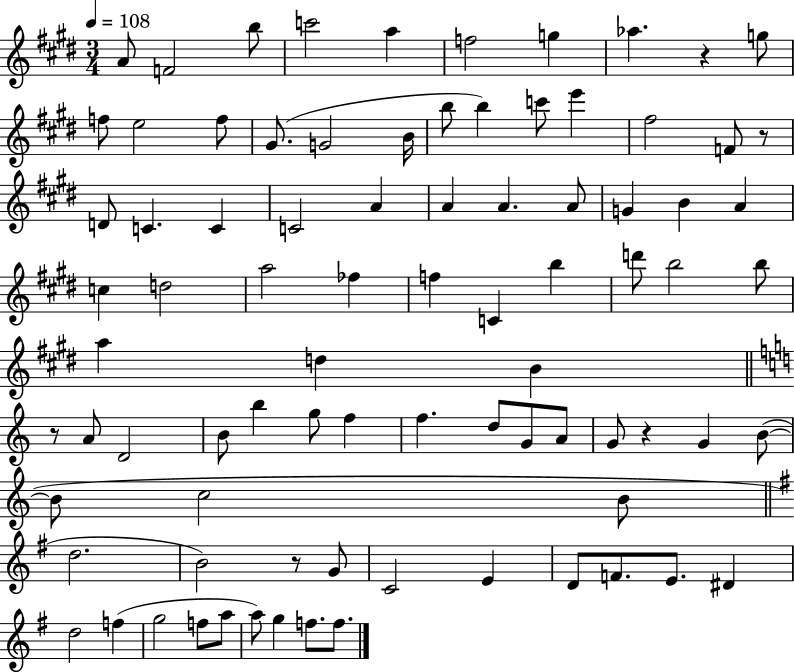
{
  \clef treble
  \numericTimeSignature
  \time 3/4
  \key e \major
  \tempo 4 = 108
  a'8 f'2 b''8 | c'''2 a''4 | f''2 g''4 | aes''4. r4 g''8 | \break f''8 e''2 f''8 | gis'8.( g'2 b'16 | b''8 b''4) c'''8 e'''4 | fis''2 f'8 r8 | \break d'8 c'4. c'4 | c'2 a'4 | a'4 a'4. a'8 | g'4 b'4 a'4 | \break c''4 d''2 | a''2 fes''4 | f''4 c'4 b''4 | d'''8 b''2 b''8 | \break a''4 d''4 b'4 | \bar "||" \break \key c \major r8 a'8 d'2 | b'8 b''4 g''8 f''4 | f''4. d''8 g'8 a'8 | g'8 r4 g'4 b'8~( | \break b'8 c''2 b'8 | \bar "||" \break \key e \minor d''2. | b'2) r8 g'8 | c'2 e'4 | d'8 f'8. e'8. dis'4 | \break d''2 f''4( | g''2 f''8 a''8 | a''8) g''4 f''8. f''8. | \bar "|."
}